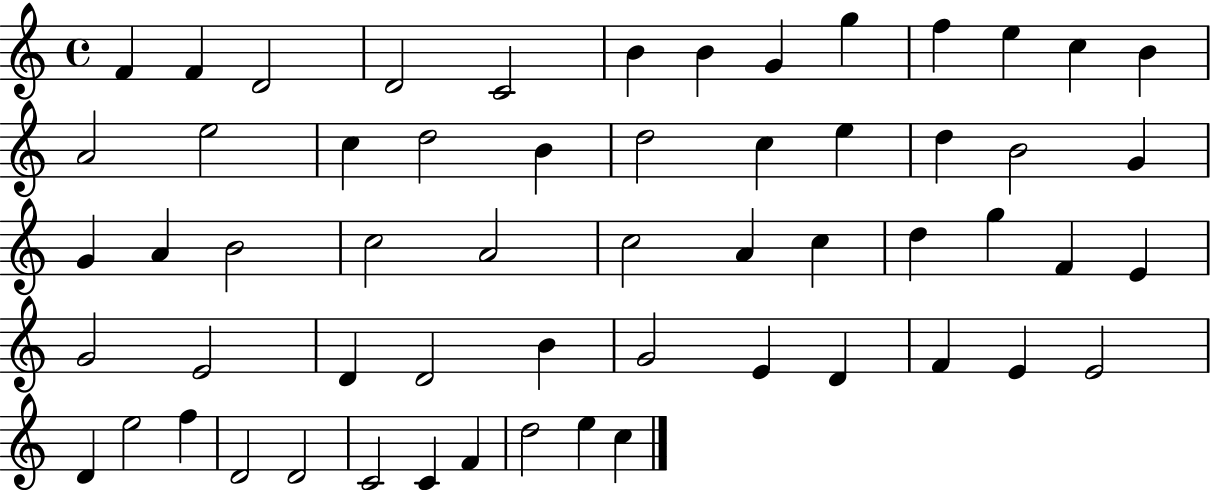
X:1
T:
M:C
L:1/8
K:C
F2 F2 D4 | D4 C4 | B2 B2 G2 g2 | f2 e2 c2 B2 |
A4 e4 | c2 d4 B2 | d4 c2 e2 | d2 B4 G2 |
G2 A2 B4 | c4 A4 | c4 A2 c2 | d2 g2 F2 E2 |
G4 E4 | D2 D4 B2 | G4 E2 D2 | F2 E2 E4 |
D2 e4 f2 | D4 D4 | C4 C2 F2 | d4 e2 c2 |]